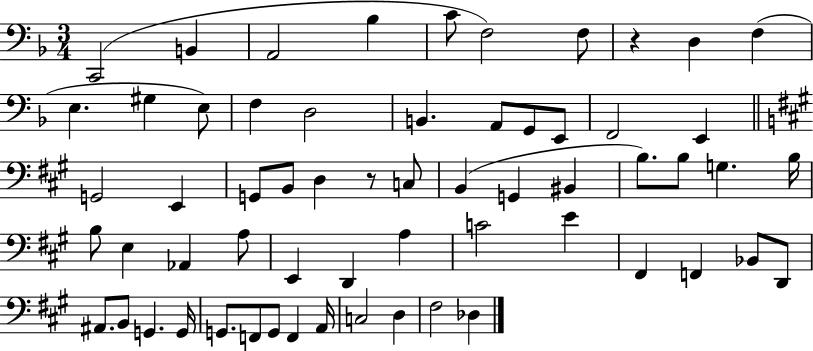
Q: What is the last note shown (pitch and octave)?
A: Db3